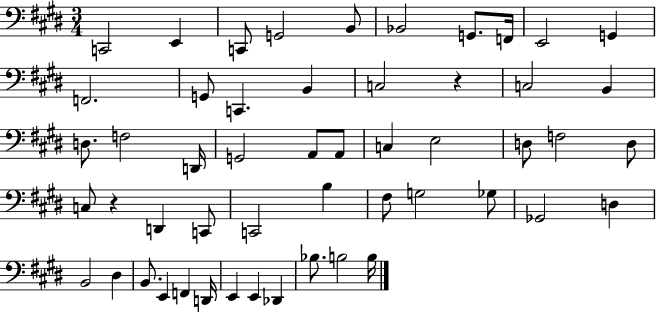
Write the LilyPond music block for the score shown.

{
  \clef bass
  \numericTimeSignature
  \time 3/4
  \key e \major
  c,2 e,4 | c,8 g,2 b,8 | bes,2 g,8. f,16 | e,2 g,4 | \break f,2. | g,8 c,4. b,4 | c2 r4 | c2 b,4 | \break d8. f2 d,16 | g,2 a,8 a,8 | c4 e2 | d8 f2 d8 | \break c8 r4 d,4 c,8 | c,2 b4 | fis8 g2 ges8 | ges,2 d4 | \break b,2 dis4 | b,8. e,4 f,4 d,16 | e,4 e,4 des,4 | bes8. b2 b16 | \break \bar "|."
}